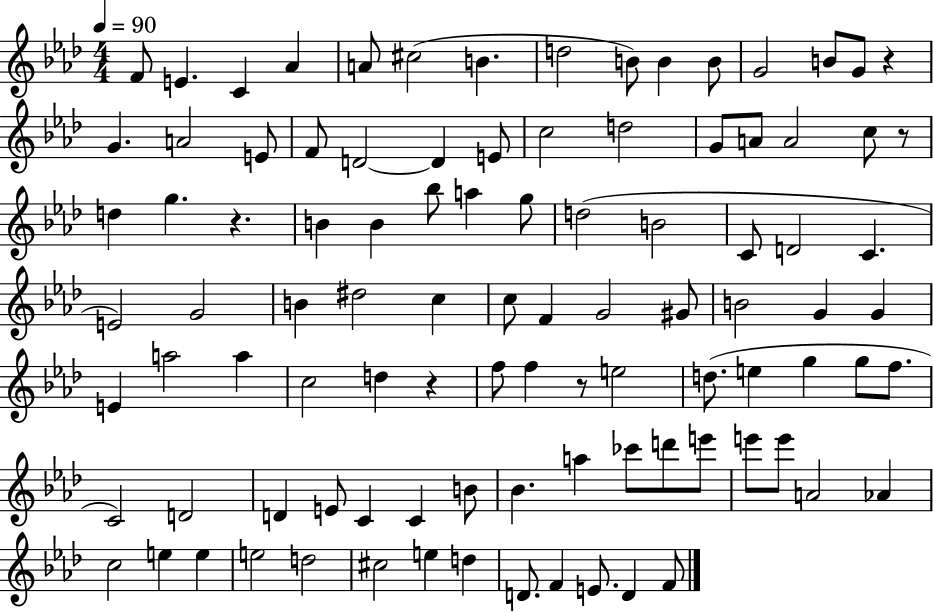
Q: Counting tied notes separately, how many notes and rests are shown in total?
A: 98